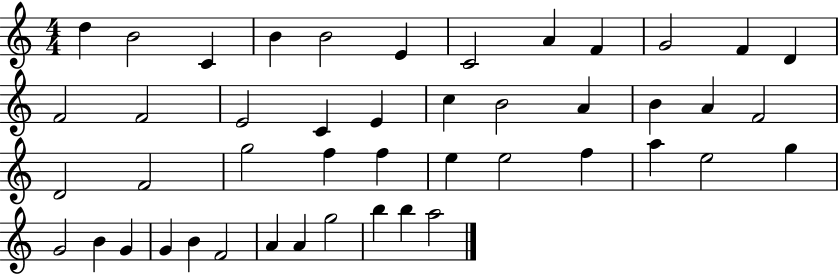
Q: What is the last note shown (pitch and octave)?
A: A5